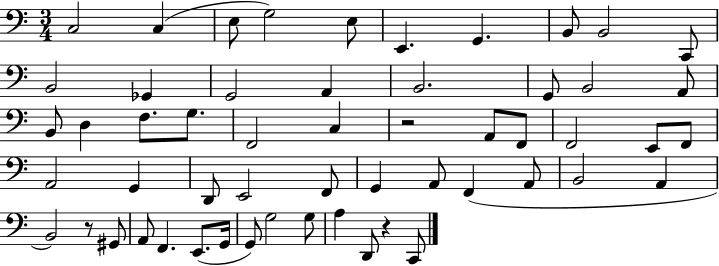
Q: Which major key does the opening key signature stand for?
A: C major